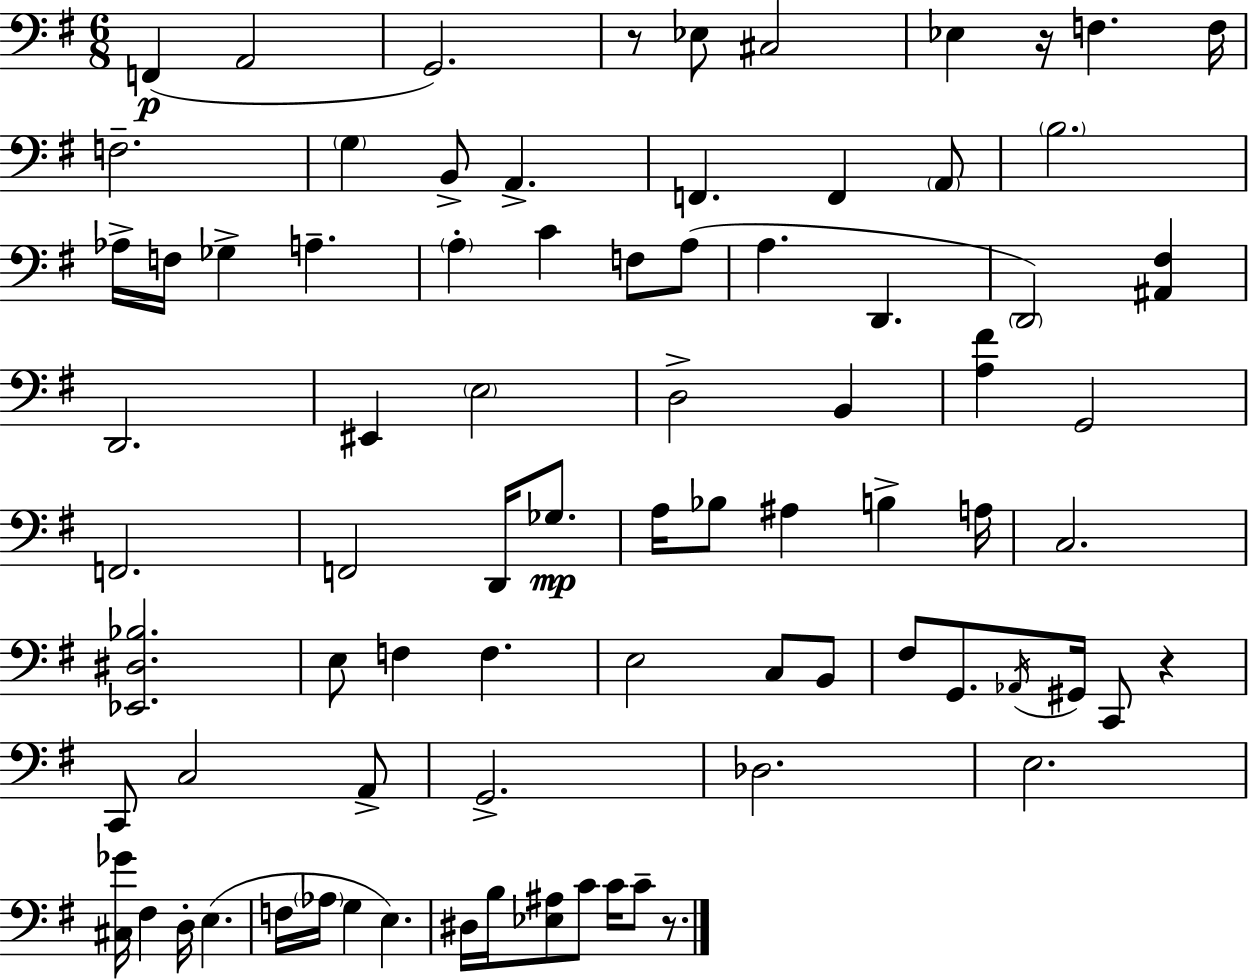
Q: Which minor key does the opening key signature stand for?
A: E minor